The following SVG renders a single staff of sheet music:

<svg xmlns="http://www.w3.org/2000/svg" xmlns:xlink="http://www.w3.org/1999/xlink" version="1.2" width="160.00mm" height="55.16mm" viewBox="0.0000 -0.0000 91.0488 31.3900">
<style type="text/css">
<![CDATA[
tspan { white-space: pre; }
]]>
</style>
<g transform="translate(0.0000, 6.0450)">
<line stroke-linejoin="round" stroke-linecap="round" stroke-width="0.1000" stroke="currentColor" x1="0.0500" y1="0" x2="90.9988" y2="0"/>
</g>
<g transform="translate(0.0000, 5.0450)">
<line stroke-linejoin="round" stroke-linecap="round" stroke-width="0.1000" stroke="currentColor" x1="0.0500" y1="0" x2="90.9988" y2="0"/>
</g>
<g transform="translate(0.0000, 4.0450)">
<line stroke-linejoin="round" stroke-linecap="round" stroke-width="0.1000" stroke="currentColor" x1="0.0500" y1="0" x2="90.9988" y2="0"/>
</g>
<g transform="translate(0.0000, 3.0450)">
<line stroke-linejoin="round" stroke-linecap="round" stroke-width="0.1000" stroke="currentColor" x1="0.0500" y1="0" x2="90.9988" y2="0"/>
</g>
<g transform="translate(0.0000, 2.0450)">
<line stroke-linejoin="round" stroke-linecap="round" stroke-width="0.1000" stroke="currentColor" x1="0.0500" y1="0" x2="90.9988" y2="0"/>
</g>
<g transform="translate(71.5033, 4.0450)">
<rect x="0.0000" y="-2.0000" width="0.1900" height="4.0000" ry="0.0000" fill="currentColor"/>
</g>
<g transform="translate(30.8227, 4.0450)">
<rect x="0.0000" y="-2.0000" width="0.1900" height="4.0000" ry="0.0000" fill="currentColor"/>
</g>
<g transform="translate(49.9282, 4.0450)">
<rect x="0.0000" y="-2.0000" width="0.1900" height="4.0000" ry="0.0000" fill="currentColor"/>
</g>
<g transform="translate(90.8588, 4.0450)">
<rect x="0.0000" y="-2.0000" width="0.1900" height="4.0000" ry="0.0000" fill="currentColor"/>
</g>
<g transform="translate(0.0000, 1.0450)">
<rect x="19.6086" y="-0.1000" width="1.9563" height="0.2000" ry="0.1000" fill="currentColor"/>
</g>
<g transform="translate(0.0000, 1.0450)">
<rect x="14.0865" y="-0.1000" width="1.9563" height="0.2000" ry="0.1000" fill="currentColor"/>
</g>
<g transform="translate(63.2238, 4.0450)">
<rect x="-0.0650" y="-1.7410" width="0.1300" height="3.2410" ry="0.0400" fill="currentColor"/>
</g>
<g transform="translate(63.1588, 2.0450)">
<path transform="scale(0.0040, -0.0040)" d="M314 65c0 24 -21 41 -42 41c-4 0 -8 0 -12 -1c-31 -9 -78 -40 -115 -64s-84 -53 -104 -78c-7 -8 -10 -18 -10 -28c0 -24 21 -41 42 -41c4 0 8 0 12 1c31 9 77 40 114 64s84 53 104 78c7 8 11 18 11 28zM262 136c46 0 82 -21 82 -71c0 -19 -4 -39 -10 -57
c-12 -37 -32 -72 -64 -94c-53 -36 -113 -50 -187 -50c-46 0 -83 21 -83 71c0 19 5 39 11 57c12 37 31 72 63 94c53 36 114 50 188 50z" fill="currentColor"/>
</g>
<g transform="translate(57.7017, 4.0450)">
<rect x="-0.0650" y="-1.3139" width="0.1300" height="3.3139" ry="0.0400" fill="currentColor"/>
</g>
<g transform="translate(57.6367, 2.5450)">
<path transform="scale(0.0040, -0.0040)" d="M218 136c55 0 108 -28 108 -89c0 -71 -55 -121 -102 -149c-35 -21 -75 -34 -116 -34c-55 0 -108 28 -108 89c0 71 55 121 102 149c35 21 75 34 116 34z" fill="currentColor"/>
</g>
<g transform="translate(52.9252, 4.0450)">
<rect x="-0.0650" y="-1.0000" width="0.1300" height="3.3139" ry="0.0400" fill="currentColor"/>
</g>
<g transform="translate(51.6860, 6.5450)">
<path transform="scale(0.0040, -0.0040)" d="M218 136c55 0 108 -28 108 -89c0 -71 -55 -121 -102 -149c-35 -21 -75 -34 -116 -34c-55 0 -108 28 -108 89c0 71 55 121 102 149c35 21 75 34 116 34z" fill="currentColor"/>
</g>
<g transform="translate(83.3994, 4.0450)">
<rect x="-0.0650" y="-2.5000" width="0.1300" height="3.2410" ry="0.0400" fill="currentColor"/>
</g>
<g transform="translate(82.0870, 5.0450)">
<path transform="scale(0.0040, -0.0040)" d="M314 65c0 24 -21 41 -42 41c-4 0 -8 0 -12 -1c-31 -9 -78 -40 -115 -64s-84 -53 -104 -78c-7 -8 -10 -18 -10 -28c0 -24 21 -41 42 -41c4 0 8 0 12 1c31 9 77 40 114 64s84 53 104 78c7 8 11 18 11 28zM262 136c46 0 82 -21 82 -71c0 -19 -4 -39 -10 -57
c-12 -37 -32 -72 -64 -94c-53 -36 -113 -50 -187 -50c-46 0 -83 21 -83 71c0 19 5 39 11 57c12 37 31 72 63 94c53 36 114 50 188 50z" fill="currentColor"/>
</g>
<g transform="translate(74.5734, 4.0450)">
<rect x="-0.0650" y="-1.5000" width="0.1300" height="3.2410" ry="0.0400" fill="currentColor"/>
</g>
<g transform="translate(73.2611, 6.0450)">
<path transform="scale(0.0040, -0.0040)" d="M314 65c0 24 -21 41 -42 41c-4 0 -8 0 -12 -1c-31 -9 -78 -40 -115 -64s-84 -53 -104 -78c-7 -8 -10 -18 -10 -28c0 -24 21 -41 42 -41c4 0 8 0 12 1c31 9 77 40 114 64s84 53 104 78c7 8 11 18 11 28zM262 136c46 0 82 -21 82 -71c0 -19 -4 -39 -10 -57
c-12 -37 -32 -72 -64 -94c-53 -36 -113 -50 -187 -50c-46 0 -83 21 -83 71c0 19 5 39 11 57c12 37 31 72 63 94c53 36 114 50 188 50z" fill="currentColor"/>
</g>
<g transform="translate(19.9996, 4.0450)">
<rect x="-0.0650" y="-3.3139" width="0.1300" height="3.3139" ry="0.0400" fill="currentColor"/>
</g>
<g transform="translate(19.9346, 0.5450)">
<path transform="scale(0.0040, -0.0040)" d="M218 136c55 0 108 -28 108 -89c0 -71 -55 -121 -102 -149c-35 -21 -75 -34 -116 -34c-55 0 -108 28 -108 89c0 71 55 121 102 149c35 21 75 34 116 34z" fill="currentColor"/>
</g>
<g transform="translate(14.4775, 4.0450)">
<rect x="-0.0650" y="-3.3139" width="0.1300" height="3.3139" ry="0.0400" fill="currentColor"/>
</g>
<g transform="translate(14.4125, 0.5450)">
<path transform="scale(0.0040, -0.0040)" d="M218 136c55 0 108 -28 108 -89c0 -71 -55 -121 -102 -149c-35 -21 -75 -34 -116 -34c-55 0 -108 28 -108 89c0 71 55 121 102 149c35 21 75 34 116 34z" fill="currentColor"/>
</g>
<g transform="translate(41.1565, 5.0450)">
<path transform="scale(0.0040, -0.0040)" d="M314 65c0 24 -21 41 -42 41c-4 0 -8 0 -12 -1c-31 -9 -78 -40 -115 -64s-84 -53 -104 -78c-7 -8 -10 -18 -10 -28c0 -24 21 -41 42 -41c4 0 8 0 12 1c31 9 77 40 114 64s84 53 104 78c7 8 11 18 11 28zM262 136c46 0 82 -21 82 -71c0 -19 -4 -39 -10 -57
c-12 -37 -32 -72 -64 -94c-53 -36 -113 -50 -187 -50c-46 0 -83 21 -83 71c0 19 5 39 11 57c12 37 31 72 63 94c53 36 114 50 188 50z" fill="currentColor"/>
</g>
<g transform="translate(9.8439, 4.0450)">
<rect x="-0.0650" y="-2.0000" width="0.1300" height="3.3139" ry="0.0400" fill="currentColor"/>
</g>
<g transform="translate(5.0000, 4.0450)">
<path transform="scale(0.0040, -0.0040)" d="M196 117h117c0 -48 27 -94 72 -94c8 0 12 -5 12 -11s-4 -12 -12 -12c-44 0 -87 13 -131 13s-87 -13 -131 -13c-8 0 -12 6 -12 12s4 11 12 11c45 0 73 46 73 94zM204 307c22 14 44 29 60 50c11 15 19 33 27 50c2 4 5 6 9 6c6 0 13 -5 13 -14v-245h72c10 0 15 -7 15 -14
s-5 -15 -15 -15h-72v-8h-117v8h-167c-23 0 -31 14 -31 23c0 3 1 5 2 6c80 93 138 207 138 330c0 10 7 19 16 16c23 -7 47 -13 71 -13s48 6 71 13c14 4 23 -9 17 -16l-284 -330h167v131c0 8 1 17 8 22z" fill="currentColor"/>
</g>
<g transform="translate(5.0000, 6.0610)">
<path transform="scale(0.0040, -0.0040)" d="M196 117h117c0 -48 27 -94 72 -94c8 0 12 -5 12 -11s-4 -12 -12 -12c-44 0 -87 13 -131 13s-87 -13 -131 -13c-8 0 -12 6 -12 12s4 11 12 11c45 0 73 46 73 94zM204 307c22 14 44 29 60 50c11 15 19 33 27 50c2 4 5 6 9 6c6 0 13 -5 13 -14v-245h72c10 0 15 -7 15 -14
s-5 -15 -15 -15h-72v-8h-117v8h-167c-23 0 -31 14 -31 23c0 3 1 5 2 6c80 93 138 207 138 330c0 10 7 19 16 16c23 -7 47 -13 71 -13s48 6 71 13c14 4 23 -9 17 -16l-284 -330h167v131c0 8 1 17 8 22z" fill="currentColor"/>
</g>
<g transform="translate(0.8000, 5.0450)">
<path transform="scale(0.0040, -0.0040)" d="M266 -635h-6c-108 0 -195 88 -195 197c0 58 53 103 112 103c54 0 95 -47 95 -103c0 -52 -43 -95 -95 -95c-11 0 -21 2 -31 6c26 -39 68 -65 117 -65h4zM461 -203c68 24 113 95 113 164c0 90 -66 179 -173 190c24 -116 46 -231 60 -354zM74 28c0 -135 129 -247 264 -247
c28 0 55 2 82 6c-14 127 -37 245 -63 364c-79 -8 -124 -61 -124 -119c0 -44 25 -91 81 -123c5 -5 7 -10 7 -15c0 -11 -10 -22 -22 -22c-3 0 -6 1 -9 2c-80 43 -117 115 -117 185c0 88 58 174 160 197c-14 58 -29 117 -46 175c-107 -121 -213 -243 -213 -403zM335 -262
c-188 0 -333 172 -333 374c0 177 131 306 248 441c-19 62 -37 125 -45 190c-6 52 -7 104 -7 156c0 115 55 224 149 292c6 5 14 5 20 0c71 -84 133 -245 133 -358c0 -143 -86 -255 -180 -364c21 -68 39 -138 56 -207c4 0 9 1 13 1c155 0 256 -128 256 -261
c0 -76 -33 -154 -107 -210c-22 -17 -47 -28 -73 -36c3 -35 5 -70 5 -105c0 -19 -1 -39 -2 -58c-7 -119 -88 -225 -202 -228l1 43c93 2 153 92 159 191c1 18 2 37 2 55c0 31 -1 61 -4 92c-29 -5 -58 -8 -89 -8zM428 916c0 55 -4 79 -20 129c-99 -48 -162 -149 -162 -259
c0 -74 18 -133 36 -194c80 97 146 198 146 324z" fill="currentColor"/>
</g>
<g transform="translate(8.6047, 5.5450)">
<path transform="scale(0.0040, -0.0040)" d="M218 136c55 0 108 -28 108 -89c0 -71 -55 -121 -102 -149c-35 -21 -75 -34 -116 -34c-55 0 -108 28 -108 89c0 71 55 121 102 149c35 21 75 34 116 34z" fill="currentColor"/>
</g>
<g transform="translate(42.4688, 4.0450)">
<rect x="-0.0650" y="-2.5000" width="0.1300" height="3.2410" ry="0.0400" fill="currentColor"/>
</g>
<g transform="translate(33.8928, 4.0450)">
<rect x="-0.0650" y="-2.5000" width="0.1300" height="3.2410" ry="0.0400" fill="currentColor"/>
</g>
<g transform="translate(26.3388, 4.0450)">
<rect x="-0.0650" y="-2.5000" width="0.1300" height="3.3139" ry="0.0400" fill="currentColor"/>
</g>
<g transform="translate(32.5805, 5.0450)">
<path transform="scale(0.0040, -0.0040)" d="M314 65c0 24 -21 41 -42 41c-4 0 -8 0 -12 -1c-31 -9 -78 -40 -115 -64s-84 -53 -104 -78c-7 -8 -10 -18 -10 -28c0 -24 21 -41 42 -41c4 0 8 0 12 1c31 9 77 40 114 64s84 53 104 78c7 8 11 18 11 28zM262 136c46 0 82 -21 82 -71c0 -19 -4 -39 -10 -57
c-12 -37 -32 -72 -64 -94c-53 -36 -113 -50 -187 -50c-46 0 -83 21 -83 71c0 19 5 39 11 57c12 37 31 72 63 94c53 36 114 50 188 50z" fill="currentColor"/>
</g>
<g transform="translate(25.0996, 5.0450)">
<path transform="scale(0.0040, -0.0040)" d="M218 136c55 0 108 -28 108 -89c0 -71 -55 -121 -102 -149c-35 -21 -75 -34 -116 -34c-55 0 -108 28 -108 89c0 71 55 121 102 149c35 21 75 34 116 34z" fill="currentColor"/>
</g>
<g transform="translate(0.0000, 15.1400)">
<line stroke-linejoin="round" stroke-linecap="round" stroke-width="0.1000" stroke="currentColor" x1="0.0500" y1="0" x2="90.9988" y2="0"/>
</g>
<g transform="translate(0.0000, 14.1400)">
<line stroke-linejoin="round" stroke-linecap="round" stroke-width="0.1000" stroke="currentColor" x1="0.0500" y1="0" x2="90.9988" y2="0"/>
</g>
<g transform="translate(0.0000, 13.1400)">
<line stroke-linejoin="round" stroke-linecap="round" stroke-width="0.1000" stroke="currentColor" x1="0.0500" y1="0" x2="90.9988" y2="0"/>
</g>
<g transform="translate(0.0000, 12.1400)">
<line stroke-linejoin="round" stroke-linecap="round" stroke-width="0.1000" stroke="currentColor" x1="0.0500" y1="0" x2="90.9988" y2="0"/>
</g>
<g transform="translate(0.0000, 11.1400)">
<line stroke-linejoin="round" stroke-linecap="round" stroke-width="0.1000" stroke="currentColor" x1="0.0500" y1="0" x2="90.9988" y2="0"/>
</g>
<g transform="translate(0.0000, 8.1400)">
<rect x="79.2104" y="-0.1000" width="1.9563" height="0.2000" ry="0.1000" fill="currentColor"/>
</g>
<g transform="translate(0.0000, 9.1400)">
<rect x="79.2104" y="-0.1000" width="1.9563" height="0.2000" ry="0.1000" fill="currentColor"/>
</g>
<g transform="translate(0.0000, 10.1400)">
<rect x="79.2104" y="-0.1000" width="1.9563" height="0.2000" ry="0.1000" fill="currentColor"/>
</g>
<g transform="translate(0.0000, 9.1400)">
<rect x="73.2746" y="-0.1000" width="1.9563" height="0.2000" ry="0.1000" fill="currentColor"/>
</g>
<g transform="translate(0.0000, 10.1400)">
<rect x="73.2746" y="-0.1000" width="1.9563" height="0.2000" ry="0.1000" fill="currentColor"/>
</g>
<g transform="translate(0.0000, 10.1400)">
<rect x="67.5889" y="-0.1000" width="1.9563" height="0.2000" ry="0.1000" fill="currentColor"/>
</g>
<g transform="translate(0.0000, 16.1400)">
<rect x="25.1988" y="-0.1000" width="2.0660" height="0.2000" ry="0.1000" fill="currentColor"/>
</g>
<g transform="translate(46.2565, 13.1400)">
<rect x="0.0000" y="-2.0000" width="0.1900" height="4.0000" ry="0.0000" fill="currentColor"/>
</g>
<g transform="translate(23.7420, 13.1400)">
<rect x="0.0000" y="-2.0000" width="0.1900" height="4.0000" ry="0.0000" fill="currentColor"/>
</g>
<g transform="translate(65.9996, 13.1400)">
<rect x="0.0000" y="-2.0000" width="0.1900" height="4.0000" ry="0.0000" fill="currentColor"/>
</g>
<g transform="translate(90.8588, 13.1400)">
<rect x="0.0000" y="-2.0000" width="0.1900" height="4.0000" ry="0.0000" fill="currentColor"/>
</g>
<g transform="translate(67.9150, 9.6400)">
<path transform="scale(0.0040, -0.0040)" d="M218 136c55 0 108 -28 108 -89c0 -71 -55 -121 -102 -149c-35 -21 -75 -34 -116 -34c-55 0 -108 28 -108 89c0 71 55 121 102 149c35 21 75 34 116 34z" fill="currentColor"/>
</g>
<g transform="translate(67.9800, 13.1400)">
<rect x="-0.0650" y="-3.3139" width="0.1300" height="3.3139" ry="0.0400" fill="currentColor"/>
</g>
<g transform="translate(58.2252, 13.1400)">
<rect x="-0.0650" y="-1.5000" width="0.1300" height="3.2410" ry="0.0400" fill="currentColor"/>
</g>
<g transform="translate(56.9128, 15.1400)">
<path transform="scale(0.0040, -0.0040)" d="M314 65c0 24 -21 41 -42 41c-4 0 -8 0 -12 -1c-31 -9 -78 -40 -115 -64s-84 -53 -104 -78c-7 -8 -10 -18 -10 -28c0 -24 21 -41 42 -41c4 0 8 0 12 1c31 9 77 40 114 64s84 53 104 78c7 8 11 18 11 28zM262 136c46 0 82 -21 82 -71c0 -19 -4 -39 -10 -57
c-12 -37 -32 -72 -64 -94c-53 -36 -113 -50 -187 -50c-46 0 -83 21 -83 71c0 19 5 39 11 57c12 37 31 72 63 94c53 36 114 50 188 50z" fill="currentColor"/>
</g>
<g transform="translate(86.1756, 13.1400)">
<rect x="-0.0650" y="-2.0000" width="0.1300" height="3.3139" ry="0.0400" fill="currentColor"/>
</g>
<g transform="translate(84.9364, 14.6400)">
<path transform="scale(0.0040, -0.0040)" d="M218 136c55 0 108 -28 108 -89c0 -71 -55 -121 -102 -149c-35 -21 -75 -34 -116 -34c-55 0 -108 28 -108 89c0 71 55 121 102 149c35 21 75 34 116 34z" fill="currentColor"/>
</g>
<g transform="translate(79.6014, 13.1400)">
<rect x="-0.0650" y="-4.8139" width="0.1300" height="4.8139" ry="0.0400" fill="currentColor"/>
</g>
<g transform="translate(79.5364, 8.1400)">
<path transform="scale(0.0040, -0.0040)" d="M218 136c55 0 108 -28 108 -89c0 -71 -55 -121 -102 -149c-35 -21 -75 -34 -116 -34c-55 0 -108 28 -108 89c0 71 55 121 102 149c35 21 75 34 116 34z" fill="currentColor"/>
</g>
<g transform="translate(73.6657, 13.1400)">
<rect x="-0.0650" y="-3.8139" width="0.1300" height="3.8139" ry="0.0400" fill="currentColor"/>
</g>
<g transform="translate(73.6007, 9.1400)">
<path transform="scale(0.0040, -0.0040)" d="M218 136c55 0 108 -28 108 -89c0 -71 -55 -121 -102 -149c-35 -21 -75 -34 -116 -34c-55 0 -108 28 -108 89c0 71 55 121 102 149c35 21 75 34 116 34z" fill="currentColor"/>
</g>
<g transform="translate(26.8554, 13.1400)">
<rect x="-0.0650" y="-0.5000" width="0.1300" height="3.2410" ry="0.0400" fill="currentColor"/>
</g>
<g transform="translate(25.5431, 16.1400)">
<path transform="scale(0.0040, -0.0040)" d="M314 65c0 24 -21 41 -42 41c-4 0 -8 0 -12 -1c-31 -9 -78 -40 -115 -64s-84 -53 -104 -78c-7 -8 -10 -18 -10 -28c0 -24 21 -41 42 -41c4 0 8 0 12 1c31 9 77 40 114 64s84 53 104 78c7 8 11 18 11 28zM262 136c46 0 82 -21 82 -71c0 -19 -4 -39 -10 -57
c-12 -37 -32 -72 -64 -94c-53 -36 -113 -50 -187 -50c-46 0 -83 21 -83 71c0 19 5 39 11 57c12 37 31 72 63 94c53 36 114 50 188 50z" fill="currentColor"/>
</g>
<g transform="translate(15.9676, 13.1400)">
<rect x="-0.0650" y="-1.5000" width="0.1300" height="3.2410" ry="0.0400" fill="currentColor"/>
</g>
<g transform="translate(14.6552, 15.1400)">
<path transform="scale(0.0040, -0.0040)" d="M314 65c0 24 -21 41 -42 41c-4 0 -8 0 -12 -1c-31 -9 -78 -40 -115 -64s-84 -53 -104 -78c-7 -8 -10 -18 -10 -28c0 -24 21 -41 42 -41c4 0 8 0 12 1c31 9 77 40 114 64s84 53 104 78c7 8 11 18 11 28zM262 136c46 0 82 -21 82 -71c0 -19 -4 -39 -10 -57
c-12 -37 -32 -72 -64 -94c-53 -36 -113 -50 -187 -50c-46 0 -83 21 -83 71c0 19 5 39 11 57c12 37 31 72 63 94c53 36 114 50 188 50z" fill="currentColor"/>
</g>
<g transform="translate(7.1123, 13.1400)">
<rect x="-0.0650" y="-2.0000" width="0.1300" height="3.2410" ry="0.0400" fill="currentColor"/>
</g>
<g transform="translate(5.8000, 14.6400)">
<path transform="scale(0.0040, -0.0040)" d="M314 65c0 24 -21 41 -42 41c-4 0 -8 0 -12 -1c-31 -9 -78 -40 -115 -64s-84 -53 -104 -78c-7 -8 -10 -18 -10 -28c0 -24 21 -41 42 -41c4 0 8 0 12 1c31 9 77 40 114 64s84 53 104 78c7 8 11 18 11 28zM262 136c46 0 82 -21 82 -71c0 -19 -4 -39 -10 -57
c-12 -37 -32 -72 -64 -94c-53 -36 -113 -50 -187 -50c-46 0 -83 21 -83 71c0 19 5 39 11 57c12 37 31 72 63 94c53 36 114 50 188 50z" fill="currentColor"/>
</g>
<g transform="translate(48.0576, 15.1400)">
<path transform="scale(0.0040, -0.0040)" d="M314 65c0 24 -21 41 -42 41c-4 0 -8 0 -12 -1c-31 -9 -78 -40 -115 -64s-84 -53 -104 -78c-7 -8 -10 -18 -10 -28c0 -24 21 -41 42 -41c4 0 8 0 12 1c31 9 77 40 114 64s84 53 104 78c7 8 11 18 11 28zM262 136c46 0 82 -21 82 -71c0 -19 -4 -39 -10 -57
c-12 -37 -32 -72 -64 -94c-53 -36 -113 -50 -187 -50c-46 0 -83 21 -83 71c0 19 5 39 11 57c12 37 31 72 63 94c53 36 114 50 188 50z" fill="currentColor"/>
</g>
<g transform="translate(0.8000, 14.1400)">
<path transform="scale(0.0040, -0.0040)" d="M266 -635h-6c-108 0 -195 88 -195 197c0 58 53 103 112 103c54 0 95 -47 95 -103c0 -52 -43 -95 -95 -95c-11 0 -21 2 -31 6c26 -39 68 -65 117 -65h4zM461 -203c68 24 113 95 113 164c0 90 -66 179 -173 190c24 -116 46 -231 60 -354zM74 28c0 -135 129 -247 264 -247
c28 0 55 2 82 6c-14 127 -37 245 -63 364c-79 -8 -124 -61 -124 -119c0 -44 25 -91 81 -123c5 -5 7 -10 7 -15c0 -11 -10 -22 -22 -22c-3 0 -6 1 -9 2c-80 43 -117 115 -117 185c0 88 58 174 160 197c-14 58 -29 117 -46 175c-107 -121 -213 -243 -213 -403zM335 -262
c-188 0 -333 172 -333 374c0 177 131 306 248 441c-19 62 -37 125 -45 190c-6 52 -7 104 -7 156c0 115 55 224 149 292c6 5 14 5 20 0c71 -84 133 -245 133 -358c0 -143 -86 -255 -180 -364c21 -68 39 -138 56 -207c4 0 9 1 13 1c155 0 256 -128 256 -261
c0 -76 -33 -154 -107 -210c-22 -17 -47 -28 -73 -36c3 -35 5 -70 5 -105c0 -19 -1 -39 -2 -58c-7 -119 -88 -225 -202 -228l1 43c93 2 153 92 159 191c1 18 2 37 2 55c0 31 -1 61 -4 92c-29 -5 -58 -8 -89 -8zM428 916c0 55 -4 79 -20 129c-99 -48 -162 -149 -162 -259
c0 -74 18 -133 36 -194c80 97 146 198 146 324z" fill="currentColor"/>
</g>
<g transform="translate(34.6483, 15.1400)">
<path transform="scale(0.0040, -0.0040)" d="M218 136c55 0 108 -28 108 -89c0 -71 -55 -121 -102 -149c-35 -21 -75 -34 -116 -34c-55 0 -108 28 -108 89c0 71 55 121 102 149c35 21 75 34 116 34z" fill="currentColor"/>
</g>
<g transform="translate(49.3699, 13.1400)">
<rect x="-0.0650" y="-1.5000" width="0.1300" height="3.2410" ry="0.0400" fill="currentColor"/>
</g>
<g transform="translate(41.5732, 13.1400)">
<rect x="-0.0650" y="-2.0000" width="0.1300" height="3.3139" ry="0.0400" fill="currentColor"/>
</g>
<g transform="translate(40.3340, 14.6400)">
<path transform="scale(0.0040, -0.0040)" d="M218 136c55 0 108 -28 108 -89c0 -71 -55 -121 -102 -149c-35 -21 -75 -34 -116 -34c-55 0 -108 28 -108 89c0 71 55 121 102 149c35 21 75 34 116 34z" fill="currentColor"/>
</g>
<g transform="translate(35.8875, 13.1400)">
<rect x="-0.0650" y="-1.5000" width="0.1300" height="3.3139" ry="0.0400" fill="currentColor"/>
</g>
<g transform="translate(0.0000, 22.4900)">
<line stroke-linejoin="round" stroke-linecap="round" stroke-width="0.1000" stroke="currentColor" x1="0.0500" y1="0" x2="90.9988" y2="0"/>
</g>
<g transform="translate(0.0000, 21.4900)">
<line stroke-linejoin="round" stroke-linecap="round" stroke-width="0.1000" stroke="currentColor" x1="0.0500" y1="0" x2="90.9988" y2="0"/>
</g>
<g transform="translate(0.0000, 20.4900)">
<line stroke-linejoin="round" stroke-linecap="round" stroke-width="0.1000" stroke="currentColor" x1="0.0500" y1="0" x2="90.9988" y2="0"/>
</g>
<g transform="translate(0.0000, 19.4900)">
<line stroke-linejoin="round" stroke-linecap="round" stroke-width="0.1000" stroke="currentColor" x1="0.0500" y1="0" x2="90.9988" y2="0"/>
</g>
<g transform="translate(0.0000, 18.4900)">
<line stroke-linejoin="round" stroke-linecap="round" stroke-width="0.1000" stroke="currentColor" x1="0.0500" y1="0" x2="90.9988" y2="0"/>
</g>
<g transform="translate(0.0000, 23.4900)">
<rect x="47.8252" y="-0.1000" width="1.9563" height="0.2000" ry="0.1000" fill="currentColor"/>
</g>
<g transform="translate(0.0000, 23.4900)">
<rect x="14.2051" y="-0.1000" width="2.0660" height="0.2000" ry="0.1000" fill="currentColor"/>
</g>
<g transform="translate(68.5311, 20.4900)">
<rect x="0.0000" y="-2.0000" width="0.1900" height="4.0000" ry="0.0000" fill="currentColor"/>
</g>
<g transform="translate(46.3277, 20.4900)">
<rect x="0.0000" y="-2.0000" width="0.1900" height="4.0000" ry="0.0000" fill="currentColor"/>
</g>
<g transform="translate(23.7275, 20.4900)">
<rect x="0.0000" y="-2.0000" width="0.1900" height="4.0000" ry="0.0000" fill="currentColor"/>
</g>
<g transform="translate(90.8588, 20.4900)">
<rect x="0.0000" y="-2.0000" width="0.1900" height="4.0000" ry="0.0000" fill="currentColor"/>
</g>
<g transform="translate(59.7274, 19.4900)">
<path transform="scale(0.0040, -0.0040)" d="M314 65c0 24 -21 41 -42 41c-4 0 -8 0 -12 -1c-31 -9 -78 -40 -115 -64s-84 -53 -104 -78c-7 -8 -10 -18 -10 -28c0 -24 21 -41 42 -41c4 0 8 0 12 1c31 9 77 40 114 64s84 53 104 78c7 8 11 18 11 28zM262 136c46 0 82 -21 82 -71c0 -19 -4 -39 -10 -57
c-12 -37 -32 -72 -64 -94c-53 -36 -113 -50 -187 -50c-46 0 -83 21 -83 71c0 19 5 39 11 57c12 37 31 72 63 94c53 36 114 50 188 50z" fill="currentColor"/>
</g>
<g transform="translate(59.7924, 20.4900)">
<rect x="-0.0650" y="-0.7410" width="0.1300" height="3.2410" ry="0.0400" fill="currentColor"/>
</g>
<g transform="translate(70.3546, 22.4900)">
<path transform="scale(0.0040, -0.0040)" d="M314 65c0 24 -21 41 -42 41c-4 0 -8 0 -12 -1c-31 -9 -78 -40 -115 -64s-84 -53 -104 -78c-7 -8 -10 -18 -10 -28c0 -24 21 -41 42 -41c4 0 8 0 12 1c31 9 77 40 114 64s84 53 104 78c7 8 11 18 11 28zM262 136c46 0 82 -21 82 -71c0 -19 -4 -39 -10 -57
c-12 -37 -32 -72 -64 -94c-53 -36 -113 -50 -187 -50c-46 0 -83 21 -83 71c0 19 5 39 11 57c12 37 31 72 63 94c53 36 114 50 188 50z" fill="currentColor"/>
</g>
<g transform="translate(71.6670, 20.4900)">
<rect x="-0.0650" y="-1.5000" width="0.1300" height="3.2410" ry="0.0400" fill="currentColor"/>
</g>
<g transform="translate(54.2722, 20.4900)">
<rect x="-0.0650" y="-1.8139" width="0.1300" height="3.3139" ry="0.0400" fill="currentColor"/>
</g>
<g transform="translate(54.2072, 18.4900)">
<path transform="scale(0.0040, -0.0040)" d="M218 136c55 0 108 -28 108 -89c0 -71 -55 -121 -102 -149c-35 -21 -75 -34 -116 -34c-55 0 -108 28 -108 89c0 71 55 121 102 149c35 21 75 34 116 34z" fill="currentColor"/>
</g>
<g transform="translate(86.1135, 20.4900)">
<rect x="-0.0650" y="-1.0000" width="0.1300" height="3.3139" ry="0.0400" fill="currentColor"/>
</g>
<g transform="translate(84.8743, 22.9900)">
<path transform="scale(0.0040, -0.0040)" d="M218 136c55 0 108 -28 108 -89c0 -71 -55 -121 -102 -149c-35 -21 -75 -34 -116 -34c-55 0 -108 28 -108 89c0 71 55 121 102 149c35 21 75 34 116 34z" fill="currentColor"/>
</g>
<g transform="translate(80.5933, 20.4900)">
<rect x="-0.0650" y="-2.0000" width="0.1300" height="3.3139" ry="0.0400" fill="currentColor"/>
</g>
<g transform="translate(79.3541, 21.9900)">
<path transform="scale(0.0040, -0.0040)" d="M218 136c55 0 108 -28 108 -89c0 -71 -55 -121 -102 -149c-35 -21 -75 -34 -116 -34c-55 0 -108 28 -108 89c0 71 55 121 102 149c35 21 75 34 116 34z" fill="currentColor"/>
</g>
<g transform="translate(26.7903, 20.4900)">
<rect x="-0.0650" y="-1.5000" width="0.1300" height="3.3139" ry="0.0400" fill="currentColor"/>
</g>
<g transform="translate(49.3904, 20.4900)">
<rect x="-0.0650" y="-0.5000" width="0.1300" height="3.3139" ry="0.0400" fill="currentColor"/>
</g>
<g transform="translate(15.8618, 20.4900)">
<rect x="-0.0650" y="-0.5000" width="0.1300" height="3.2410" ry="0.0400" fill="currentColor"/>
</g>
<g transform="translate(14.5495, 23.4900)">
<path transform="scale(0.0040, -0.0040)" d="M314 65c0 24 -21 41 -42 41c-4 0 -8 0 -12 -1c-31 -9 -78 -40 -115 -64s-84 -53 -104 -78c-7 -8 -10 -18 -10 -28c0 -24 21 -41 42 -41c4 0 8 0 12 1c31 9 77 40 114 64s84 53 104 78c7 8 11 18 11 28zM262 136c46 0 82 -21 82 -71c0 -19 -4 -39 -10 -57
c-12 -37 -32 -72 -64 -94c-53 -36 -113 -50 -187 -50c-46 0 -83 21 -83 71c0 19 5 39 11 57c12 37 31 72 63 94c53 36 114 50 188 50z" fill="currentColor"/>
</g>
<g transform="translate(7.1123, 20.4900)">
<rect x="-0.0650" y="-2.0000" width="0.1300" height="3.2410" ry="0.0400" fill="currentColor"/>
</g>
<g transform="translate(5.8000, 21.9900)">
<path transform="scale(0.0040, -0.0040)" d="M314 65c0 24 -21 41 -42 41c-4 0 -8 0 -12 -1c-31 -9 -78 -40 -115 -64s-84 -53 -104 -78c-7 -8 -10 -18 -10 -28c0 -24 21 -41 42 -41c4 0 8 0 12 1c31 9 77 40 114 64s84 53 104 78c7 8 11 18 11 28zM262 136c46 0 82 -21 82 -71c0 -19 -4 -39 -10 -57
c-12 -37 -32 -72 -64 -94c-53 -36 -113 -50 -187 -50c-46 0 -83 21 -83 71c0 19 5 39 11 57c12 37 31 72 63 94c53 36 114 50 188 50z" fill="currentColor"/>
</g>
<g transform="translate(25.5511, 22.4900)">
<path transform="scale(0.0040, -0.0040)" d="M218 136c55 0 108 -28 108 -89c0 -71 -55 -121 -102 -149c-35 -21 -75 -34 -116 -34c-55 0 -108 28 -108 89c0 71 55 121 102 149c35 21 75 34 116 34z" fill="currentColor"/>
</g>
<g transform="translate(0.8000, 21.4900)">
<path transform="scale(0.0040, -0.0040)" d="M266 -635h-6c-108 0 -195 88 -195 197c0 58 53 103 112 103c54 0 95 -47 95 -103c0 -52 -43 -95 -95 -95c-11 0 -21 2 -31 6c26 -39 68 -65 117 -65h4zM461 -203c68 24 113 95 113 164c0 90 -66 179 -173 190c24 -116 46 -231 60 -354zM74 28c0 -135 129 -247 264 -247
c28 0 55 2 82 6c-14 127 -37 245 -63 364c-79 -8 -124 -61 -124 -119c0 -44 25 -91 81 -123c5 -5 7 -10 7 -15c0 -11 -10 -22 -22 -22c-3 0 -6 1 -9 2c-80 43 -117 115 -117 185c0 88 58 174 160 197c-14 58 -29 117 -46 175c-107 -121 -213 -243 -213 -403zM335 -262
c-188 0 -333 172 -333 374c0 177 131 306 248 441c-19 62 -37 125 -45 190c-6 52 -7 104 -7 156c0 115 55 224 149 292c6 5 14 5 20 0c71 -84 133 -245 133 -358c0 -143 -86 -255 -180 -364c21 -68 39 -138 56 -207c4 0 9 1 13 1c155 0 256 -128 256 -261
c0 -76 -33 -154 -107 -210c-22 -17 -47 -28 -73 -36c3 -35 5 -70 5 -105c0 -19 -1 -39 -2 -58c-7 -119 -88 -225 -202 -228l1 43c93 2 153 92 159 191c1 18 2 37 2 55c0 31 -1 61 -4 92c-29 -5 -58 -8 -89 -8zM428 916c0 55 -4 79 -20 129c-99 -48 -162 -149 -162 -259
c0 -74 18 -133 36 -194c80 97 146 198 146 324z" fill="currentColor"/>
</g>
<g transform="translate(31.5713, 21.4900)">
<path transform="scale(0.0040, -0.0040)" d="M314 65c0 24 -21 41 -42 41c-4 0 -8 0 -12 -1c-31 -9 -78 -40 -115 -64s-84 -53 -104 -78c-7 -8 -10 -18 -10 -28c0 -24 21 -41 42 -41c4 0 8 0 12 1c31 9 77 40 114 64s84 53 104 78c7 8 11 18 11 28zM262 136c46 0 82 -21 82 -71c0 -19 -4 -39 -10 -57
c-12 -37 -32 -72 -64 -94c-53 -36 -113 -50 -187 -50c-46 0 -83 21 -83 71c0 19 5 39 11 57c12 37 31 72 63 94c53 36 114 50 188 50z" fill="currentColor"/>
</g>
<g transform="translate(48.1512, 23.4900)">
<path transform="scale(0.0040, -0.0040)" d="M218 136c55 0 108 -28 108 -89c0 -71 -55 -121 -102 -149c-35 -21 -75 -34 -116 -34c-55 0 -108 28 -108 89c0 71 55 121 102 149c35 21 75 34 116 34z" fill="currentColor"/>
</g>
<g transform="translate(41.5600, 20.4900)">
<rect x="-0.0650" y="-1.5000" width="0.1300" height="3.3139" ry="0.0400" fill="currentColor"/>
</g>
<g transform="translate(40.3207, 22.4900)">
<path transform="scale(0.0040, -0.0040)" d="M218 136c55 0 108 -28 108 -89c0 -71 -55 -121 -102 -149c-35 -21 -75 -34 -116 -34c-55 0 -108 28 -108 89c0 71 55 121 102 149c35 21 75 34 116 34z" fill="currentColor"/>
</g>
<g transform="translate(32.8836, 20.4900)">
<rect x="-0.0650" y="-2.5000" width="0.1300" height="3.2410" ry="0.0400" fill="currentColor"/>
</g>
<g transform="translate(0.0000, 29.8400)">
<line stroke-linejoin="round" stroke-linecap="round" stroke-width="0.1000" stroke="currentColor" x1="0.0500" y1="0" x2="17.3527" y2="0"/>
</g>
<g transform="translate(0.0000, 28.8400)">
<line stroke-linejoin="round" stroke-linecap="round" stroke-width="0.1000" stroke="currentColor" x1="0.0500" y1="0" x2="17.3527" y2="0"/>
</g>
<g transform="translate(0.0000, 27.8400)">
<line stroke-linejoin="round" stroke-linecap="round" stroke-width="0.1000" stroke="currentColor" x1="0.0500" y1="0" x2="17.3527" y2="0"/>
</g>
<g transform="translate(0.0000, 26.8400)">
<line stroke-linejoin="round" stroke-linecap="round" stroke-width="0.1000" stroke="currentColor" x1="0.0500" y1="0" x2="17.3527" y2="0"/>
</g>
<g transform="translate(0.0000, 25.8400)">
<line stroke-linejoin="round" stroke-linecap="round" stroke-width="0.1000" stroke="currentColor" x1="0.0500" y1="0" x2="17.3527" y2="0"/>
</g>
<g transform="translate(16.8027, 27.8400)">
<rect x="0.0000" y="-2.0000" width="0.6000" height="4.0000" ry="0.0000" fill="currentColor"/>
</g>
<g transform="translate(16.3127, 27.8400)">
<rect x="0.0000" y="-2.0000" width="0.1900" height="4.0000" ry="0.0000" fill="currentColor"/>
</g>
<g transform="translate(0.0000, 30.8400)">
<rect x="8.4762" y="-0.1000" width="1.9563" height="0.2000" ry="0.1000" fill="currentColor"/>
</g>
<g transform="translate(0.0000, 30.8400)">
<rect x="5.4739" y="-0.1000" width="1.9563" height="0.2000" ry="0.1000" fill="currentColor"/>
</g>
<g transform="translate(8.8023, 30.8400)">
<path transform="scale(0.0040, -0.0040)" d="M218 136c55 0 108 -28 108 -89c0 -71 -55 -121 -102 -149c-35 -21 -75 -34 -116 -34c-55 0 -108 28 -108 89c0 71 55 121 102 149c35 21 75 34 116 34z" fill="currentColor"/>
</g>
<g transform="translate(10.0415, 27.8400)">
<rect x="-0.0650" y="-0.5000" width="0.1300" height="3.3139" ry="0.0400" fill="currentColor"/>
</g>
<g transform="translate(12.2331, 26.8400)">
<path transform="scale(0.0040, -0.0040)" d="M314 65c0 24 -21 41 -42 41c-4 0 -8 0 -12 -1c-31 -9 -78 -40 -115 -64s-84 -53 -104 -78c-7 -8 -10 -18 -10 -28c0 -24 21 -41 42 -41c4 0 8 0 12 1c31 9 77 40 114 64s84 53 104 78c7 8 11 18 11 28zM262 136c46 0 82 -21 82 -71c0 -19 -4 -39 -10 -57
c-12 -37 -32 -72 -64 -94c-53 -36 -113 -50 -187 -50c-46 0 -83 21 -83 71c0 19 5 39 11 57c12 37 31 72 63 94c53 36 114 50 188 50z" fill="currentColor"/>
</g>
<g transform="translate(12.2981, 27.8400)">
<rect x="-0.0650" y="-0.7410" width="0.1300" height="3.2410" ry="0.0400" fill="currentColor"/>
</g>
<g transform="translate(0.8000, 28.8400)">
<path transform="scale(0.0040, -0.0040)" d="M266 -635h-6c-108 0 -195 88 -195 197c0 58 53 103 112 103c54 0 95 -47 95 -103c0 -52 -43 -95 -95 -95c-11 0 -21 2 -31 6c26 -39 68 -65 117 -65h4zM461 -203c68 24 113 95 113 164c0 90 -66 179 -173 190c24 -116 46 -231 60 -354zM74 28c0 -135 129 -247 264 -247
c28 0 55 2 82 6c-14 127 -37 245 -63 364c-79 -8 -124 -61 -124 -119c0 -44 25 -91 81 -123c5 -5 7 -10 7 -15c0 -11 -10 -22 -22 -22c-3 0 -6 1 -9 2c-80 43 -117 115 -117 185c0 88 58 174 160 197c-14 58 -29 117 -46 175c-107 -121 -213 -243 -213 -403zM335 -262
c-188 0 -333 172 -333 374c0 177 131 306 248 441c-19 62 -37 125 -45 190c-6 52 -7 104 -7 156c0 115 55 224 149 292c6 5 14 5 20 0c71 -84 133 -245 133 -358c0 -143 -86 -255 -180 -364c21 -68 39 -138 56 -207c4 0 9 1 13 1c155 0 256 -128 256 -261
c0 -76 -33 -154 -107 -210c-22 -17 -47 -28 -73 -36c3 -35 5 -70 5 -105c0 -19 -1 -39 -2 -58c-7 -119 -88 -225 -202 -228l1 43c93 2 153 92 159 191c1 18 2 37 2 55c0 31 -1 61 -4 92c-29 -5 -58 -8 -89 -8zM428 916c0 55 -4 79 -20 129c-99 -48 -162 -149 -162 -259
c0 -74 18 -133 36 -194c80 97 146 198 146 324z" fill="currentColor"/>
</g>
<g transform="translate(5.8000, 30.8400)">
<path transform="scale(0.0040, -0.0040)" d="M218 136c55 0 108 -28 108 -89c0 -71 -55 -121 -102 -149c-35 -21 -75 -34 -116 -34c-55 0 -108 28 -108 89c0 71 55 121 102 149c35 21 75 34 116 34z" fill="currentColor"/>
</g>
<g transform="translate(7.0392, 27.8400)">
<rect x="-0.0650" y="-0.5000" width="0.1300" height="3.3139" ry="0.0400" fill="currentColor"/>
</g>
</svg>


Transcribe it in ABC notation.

X:1
T:
M:4/4
L:1/8
K:C
F2 b2 b2 G2 | G4 G4 | D2 e2 f4 | E4 G4 |
F4 E4 | C4 E2 F2 | E4 E4 | b2 c'2 e'2 F2 |
F4 C4 | E2 G4 E2 | C2 f2 d4 | E4 F2 D2 |
C2 C2 d4 |]